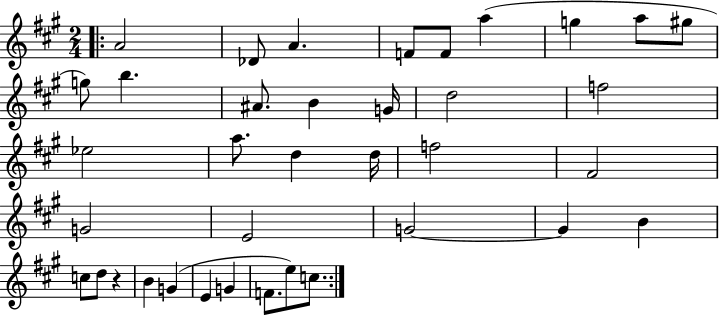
X:1
T:
M:2/4
L:1/8
K:A
|: A4 | _D A3 | =F =F (a2 | =g2 a ^g |
=g) b3 | ^A3/2 B2 =G/2 | d4 | =f4 |
_e4 | a3/2 d2 d/2 | =f4 | F4 |
=G4 | E4 | =G4- | =G2 B2 |
=c d z2 | B2 (=G2 | E2 =G2 | =F3/2 e) =c3/2 :|